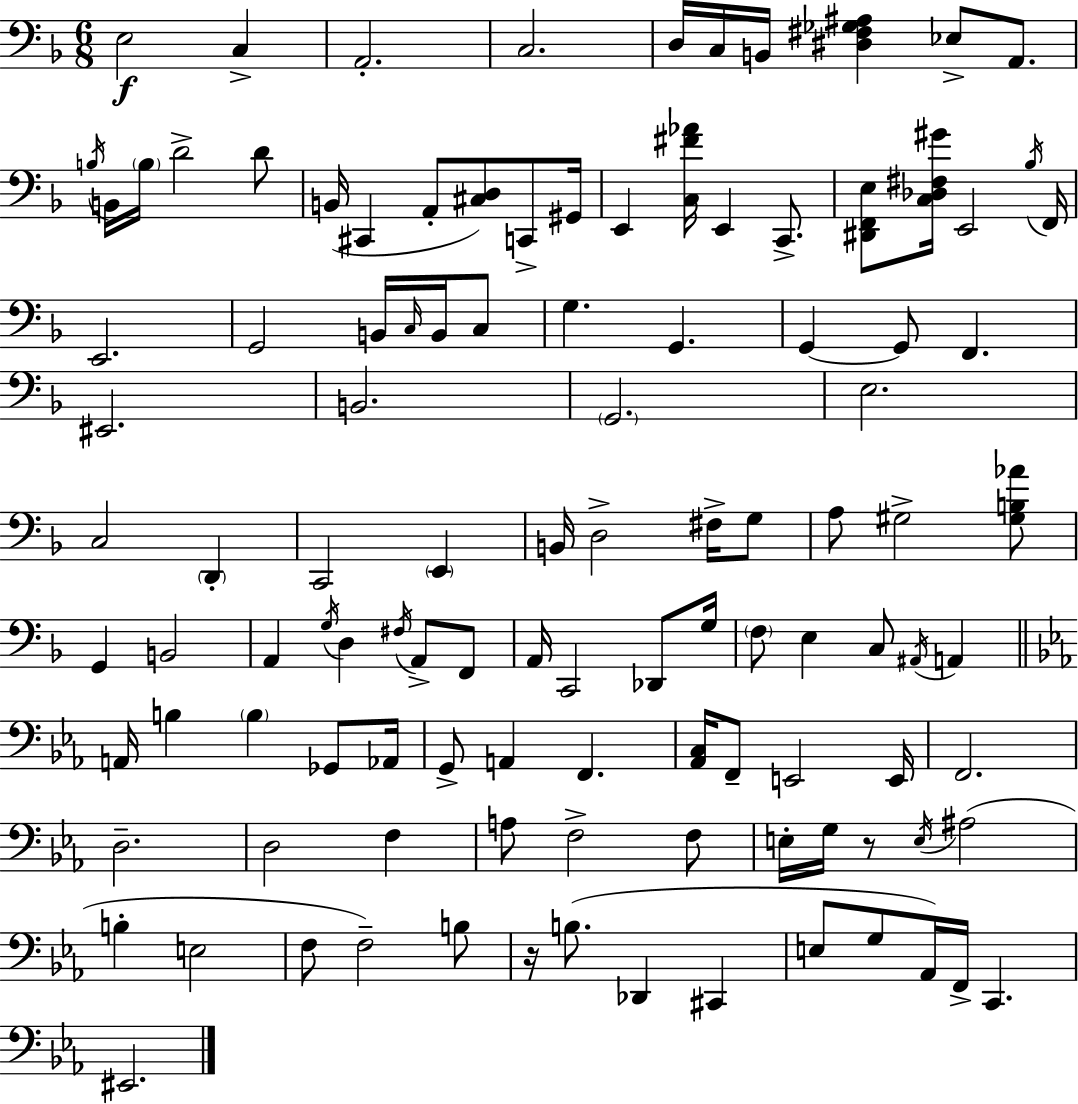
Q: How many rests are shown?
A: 2